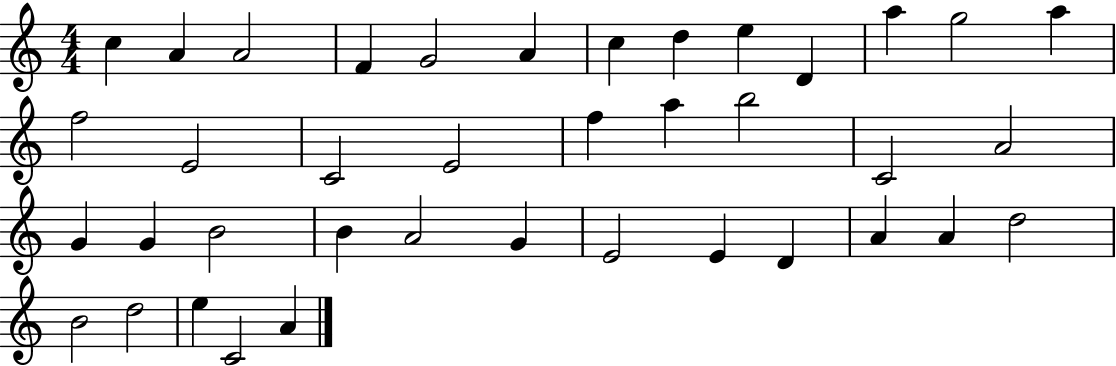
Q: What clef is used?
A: treble